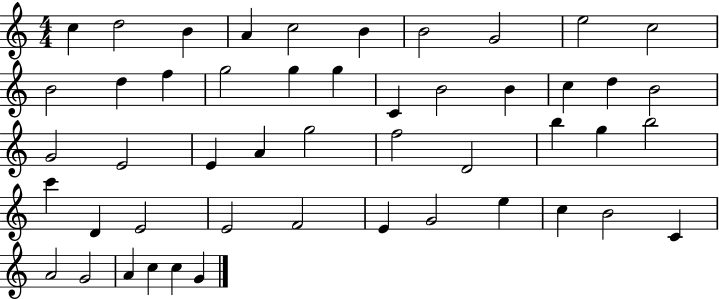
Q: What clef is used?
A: treble